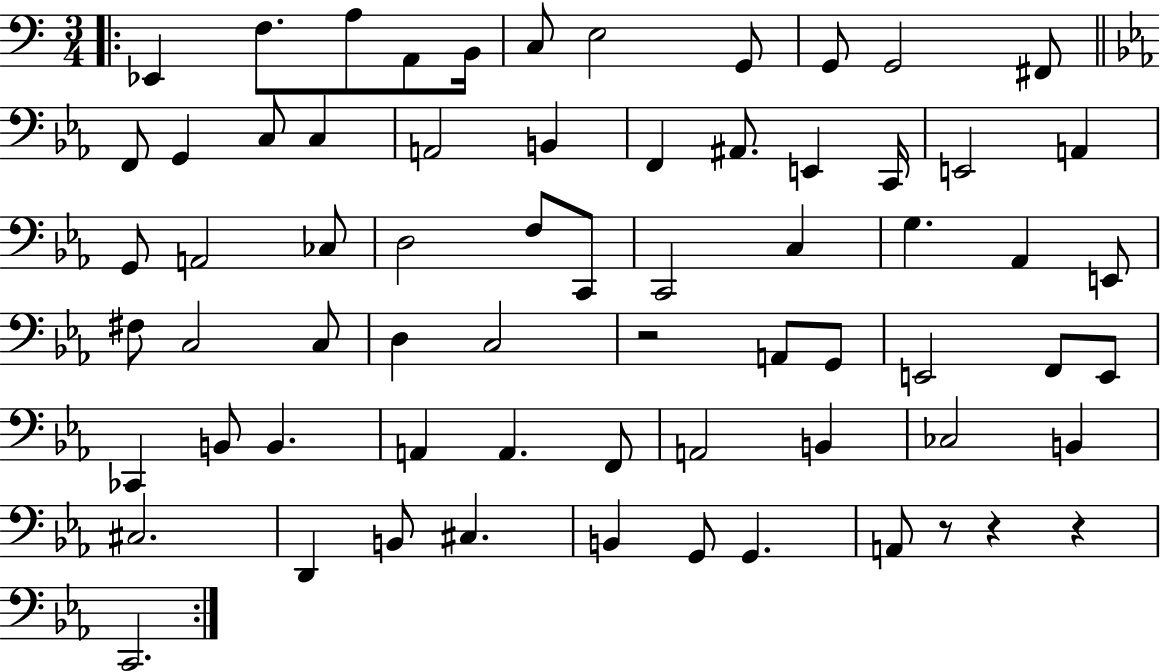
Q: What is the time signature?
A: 3/4